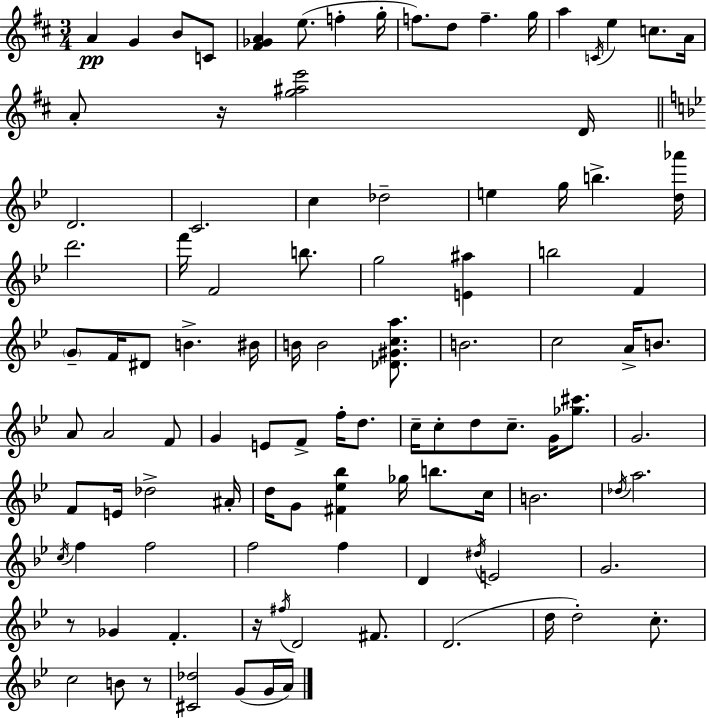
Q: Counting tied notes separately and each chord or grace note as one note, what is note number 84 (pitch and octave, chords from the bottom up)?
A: E4